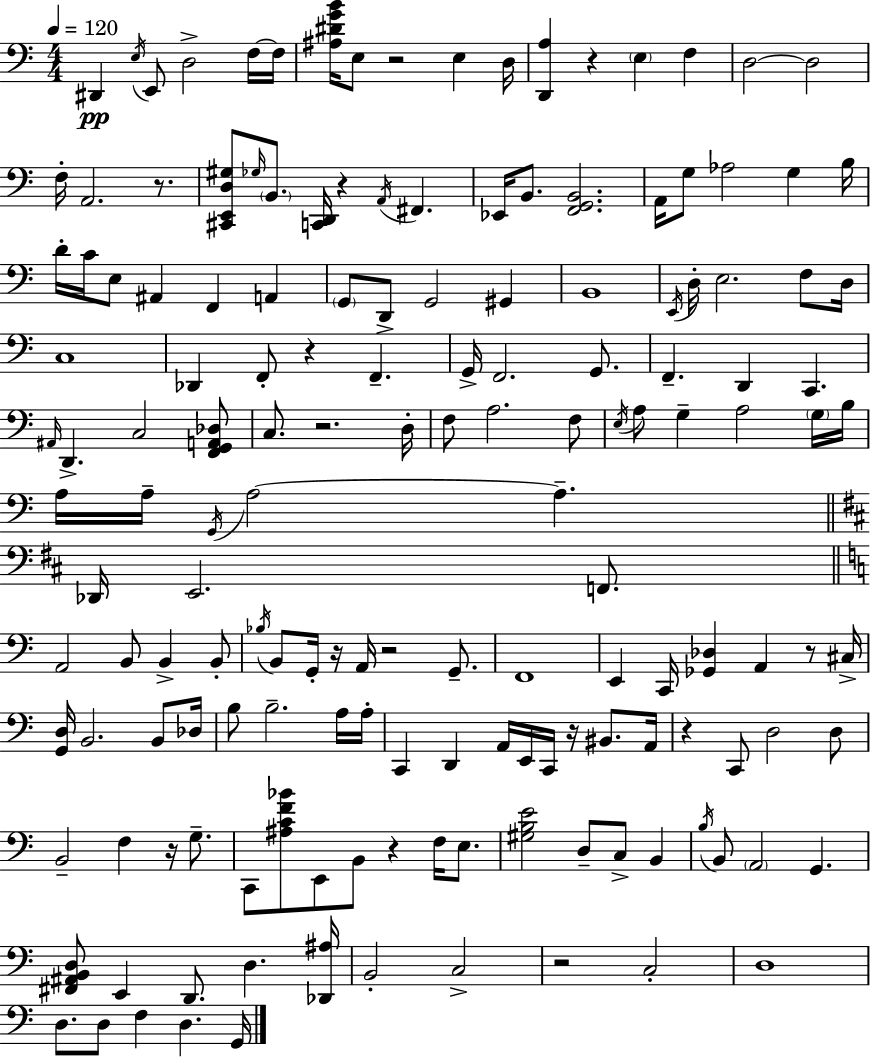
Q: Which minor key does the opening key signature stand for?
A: A minor